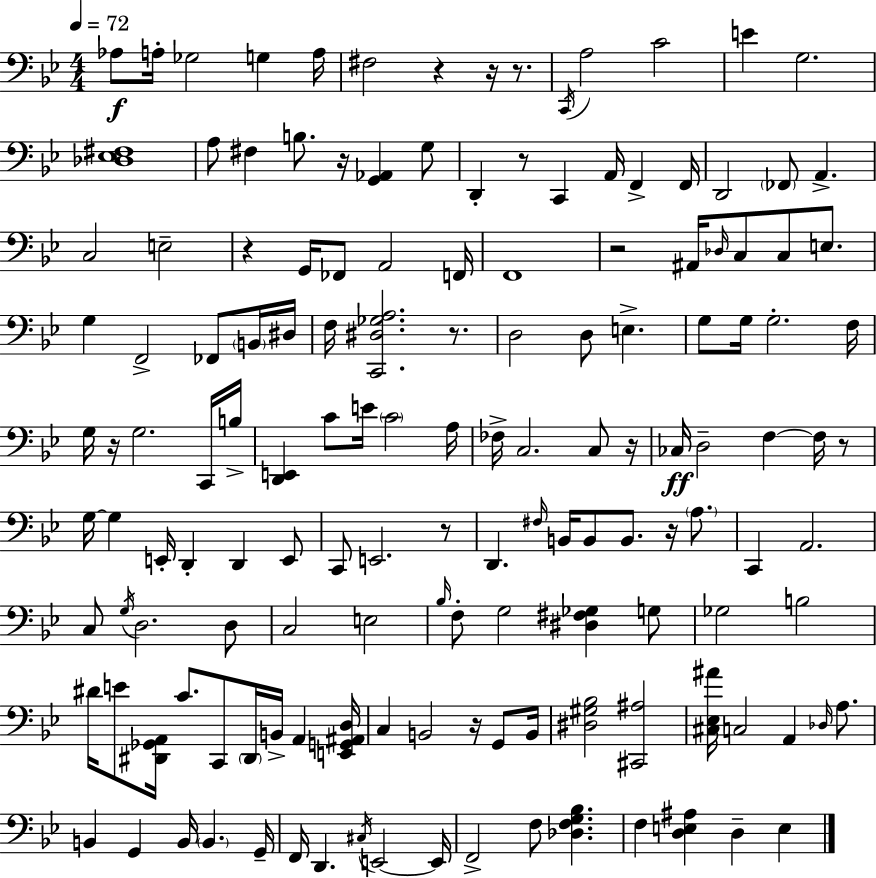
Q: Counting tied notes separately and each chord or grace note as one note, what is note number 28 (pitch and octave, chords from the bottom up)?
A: G2